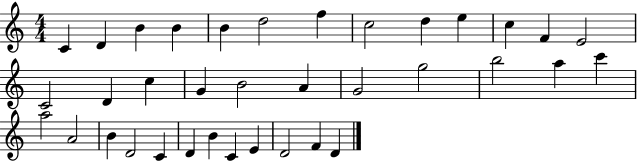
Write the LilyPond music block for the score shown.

{
  \clef treble
  \numericTimeSignature
  \time 4/4
  \key c \major
  c'4 d'4 b'4 b'4 | b'4 d''2 f''4 | c''2 d''4 e''4 | c''4 f'4 e'2 | \break c'2 d'4 c''4 | g'4 b'2 a'4 | g'2 g''2 | b''2 a''4 c'''4 | \break a''2 a'2 | b'4 d'2 c'4 | d'4 b'4 c'4 e'4 | d'2 f'4 d'4 | \break \bar "|."
}